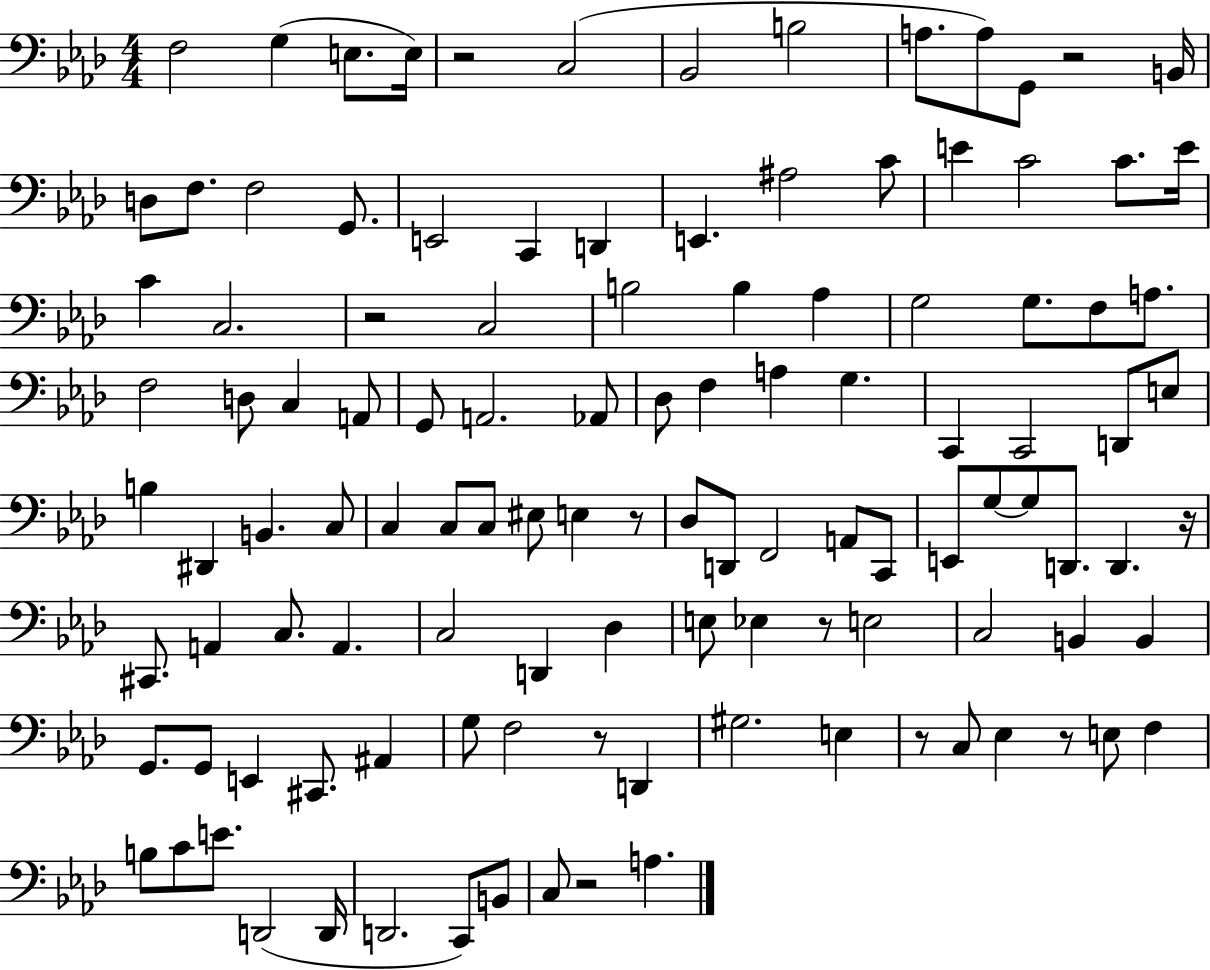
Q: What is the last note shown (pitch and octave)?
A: A3